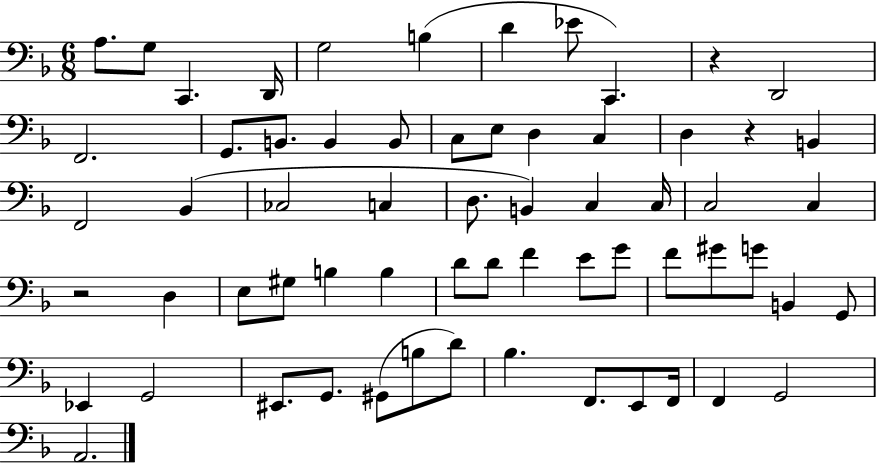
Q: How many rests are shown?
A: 3